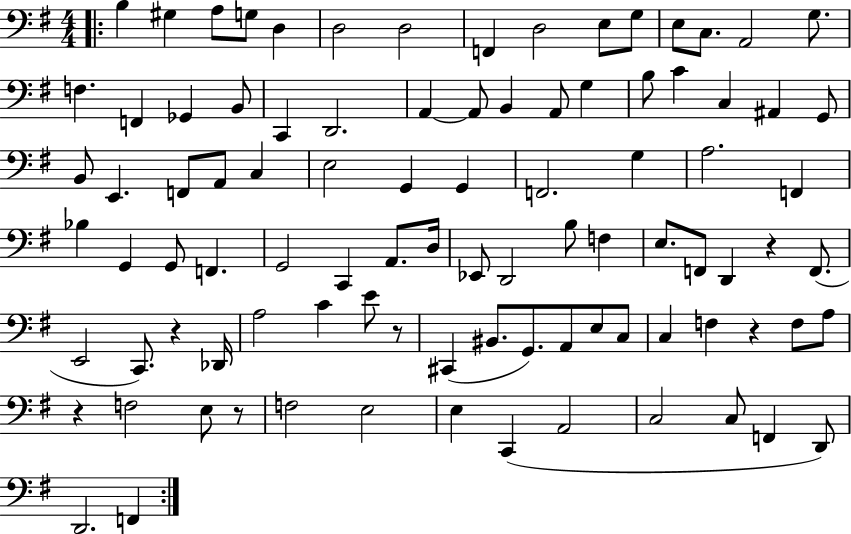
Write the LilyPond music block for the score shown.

{
  \clef bass
  \numericTimeSignature
  \time 4/4
  \key g \major
  \repeat volta 2 { \bar ".|:" b4 gis4 a8 g8 d4 | d2 d2 | f,4 d2 e8 g8 | e8 c8. a,2 g8. | \break f4. f,4 ges,4 b,8 | c,4 d,2. | a,4~ a,8 b,4 a,8 g4 | b8 c'4 c4 ais,4 g,8 | \break b,8 e,4. f,8 a,8 c4 | e2 g,4 g,4 | f,2. g4 | a2. f,4 | \break bes4 g,4 g,8 f,4. | g,2 c,4 a,8. d16 | ees,8 d,2 b8 f4 | e8. f,8 d,4 r4 f,8.( | \break e,2 c,8.) r4 des,16 | a2 c'4 e'8 r8 | cis,4( bis,8. g,8.) a,8 e8 c8 | c4 f4 r4 f8 a8 | \break r4 f2 e8 r8 | f2 e2 | e4 c,4( a,2 | c2 c8 f,4 d,8) | \break d,2. f,4 | }
}